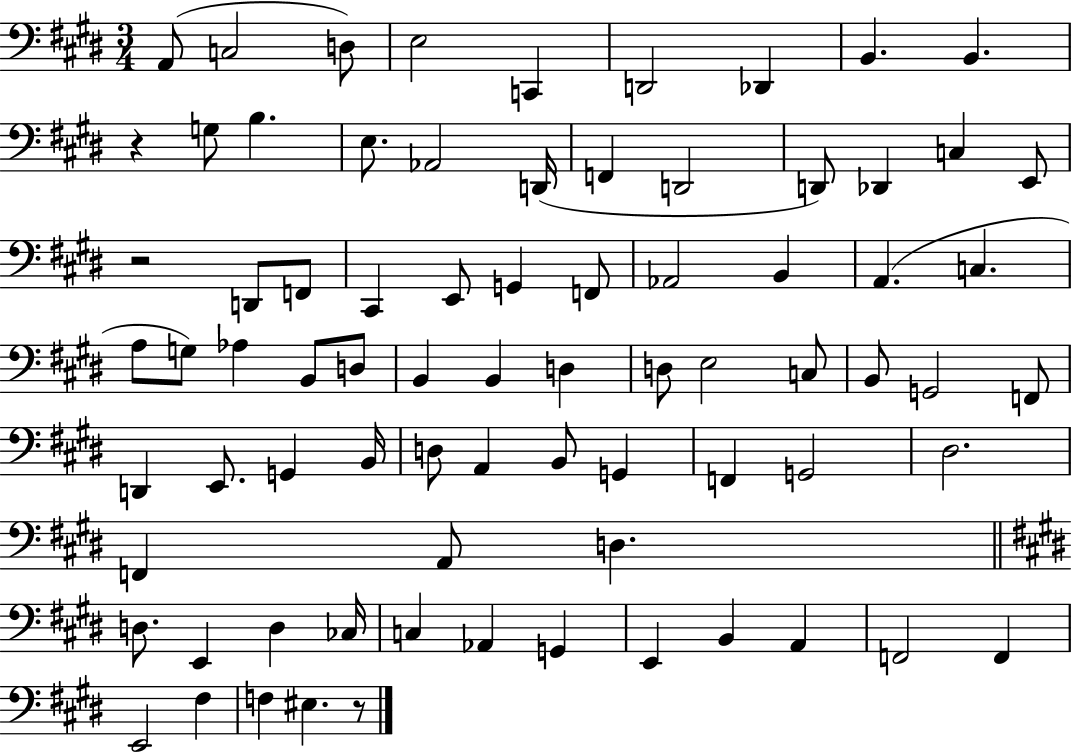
A2/e C3/h D3/e E3/h C2/q D2/h Db2/q B2/q. B2/q. R/q G3/e B3/q. E3/e. Ab2/h D2/s F2/q D2/h D2/e Db2/q C3/q E2/e R/h D2/e F2/e C#2/q E2/e G2/q F2/e Ab2/h B2/q A2/q. C3/q. A3/e G3/e Ab3/q B2/e D3/e B2/q B2/q D3/q D3/e E3/h C3/e B2/e G2/h F2/e D2/q E2/e. G2/q B2/s D3/e A2/q B2/e G2/q F2/q G2/h D#3/h. F2/q A2/e D3/q. D3/e. E2/q D3/q Cb3/s C3/q Ab2/q G2/q E2/q B2/q A2/q F2/h F2/q E2/h F#3/q F3/q E#3/q. R/e